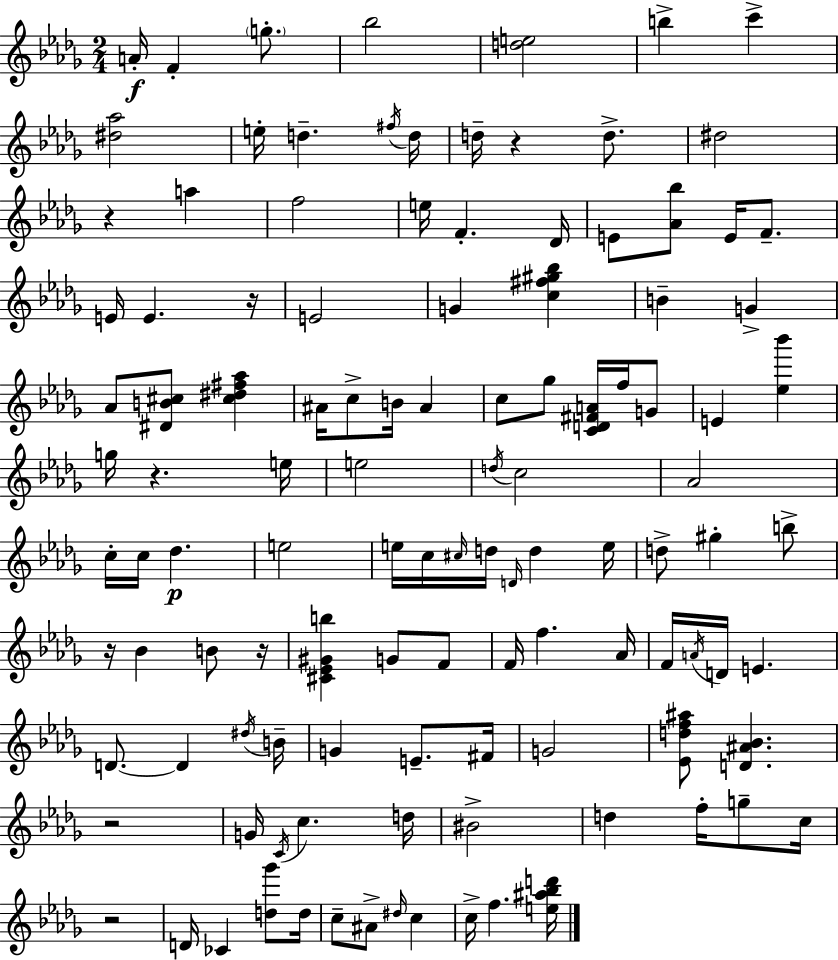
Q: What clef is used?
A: treble